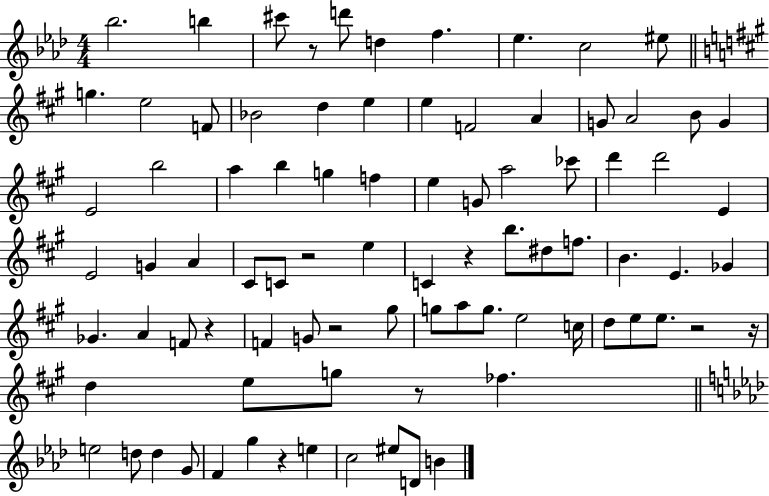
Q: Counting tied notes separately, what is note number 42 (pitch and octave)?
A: C4